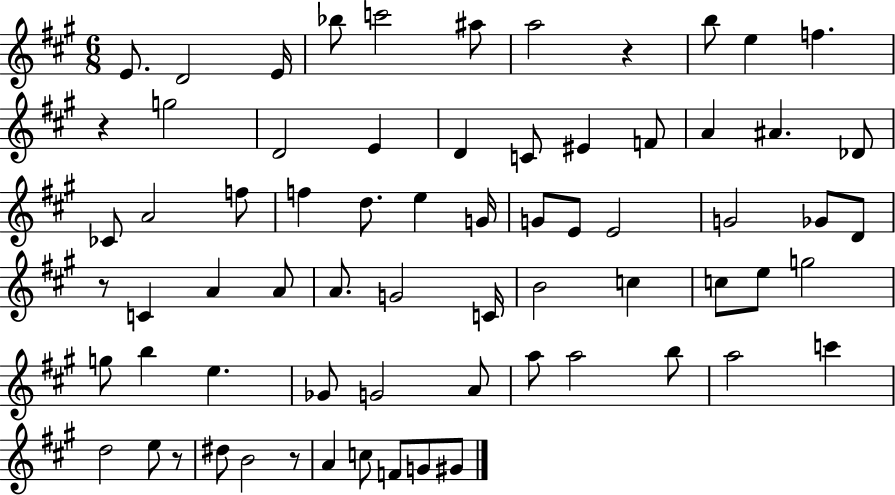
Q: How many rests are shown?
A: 5